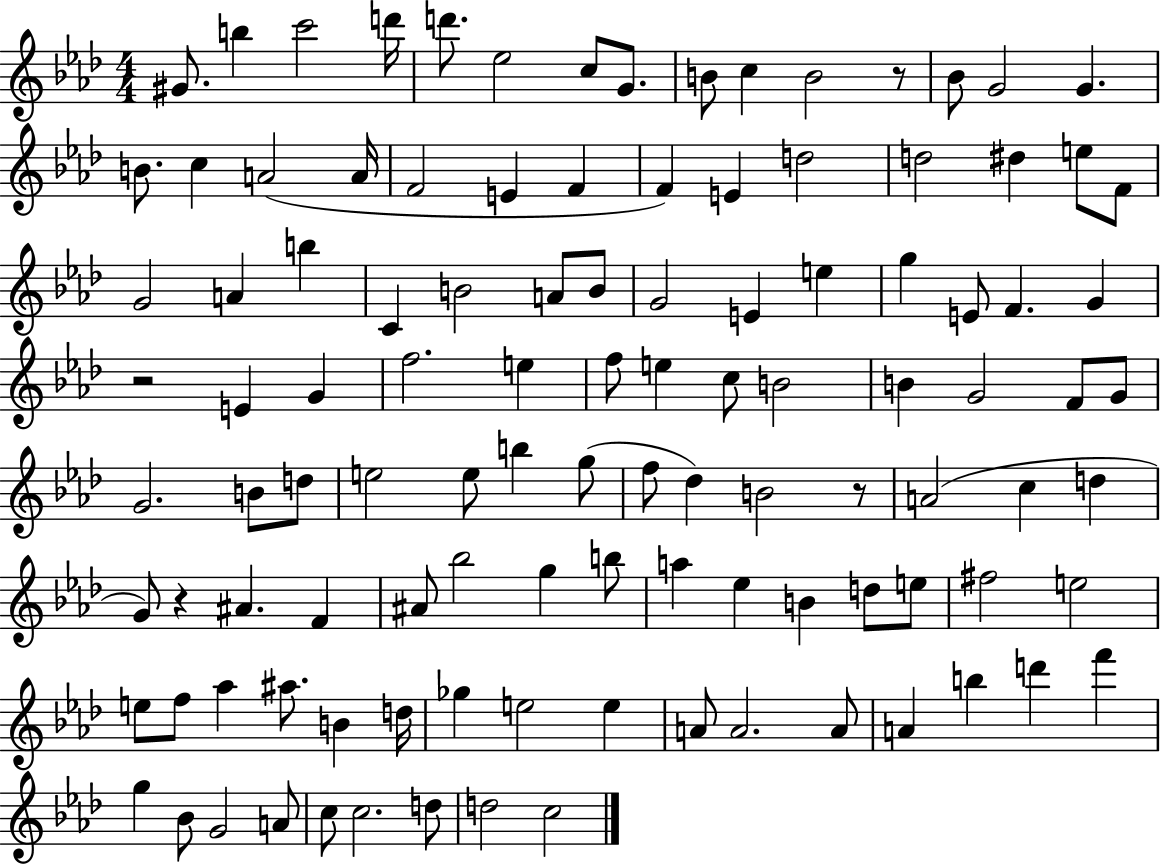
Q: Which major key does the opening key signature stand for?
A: Ab major